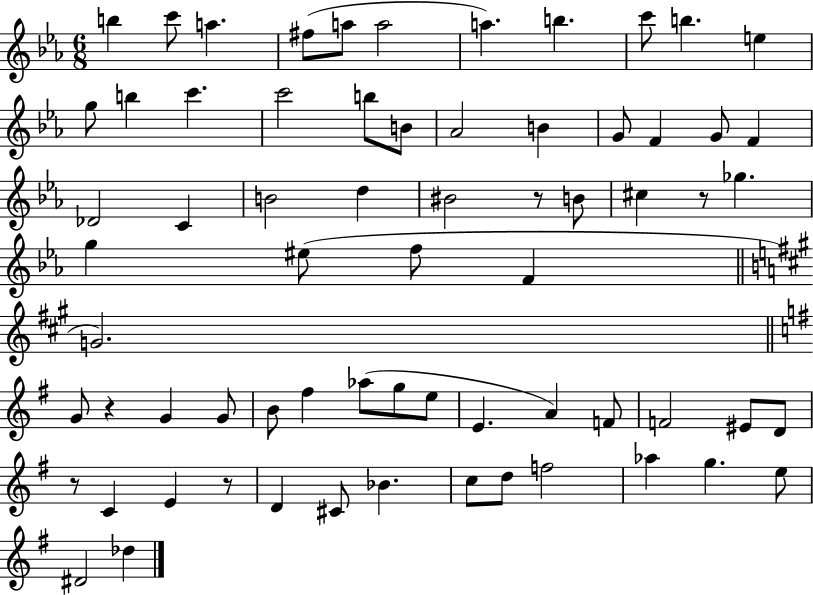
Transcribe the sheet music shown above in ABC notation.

X:1
T:
M:6/8
L:1/8
K:Eb
=b2 c' =a3 | (^f =a =a4 | =a3) =b3 | c' =b3 =e2 |
g =b2 c'3 | c'4 =b =B | A4 =B2 | G F2 G F2 |
_D4 C2 | =B4 d2 | ^B4 z =B | ^c2 z _g3 |
g2 (^e f F2 ||
K:A
=G6) ||
K:G
G z2 G2 G | B f2 (_a g e | E3 A2) =F | =F4 ^E D |
z C2 E2 z | D2 ^C _B3 | c d =f4 | _a2 g3 e |
^D4 _d2 |]